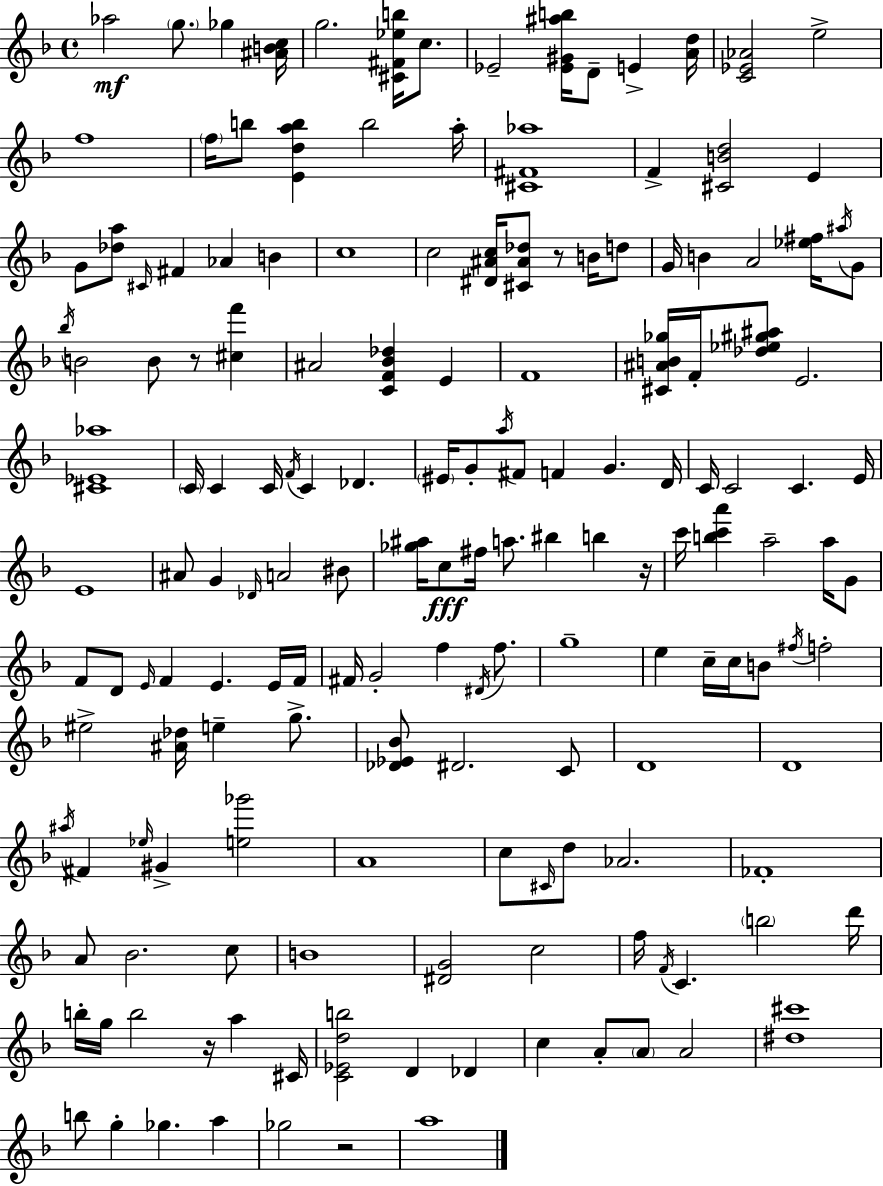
Ab5/h G5/e. Gb5/q [A#4,B4,C5]/s G5/h. [C#4,F#4,Eb5,B5]/s C5/e. Eb4/h [Eb4,G#4,A#5,B5]/s D4/e E4/q [A4,D5]/s [C4,Eb4,Ab4]/h E5/h F5/w F5/s B5/e [E4,D5,A5,B5]/q B5/h A5/s [C#4,F#4,Ab5]/w F4/q [C#4,B4,D5]/h E4/q G4/e [Db5,A5]/e {C#4/s} F#4/q Ab4/q B4/q C5/w C5/h [D#4,A#4,C5]/s [C#4,A#4,Db5]/e R/e B4/s D5/e G4/s B4/q A4/h [Eb5,F#5]/s {A#5/s} G4/e {Bb5/s} B4/h B4/e R/e [C#5,F6]/q A#4/h [C4,F4,Bb4,Db5]/q E4/q F4/w [C#4,A#4,B4,Gb5]/s F4/s [Db5,Eb5,G#5,A#5]/e E4/h. [C#4,Eb4,Ab5]/w C4/s C4/q C4/s {F4/s} C4/q Db4/q. E#4/s G4/e {A5/s} F#4/e F4/q G4/q. D4/s C4/s C4/h C4/q. E4/s E4/w A#4/e G4/q {Db4/s} A4/h B#4/e [Gb5,A#5]/s C5/e F#5/s A5/e. B#5/q B5/q R/s C6/s [B5,C6,A6]/q A5/h A5/s G4/e F4/e D4/e {E4/s} F4/q E4/q. E4/s F4/s F#4/s G4/h F5/q {D#4/s} F5/e. G5/w E5/q C5/s C5/s B4/e {F#5/s} F5/h E#5/h [A#4,Db5]/s E5/q G5/e. [Db4,Eb4,Bb4]/e D#4/h. C4/e D4/w D4/w {A#5/s} F#4/q {Eb5/s} G#4/q [E5,Gb6]/h A4/w C5/e {C#4/s} D5/e Ab4/h. Fb4/w A4/e Bb4/h. C5/e B4/w [D#4,G4]/h C5/h F5/s {F4/s} C4/q. B5/h D6/s B5/s G5/s B5/h R/s A5/q C#4/s [C4,Eb4,D5,B5]/h D4/q Db4/q C5/q A4/e A4/e A4/h [D#5,C#6]/w B5/e G5/q Gb5/q. A5/q Gb5/h R/h A5/w